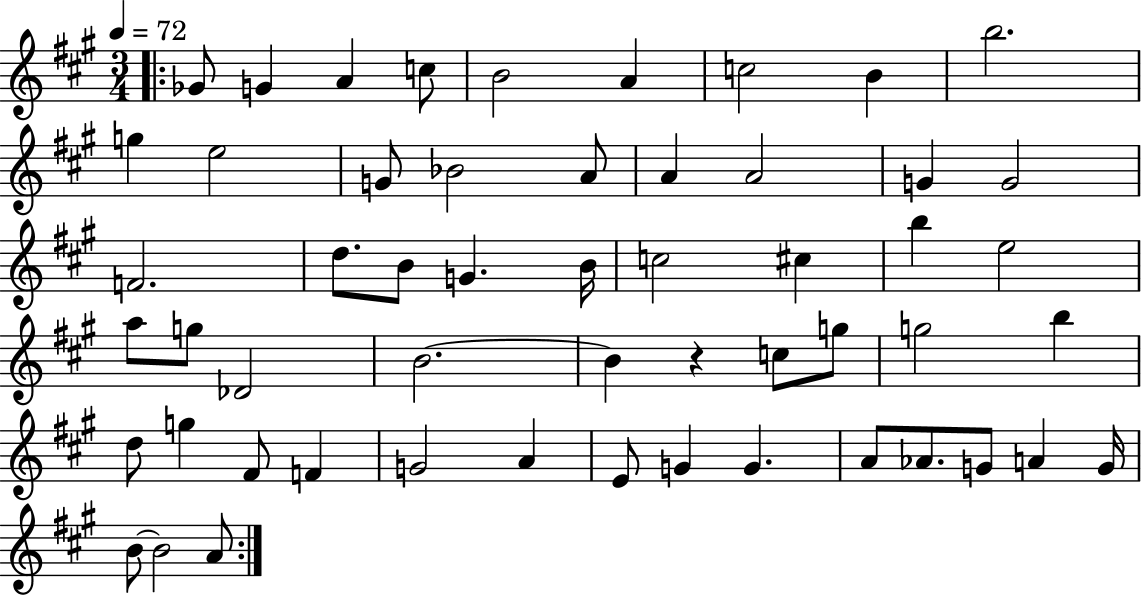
X:1
T:
M:3/4
L:1/8
Q:1/4=72
K:A
|: _G =G2 A2 =c | B4 A2 | =c4 B2 | b6 |
=g2 e4 | =G _B4 A | A2 A4 | =G2 =G4 |
=F6 | d3/2 B =G3 B/2 | =c4 ^c2 | b2 e4 |
a =g _D4 | B6- | B2 z2 =c =g | =g4 b2 |
d =g2 F =F2 | =G4 A2 | E =G2 =G3 | A _A3/2 =G =A2 =G/2 |
B- B4 A :|